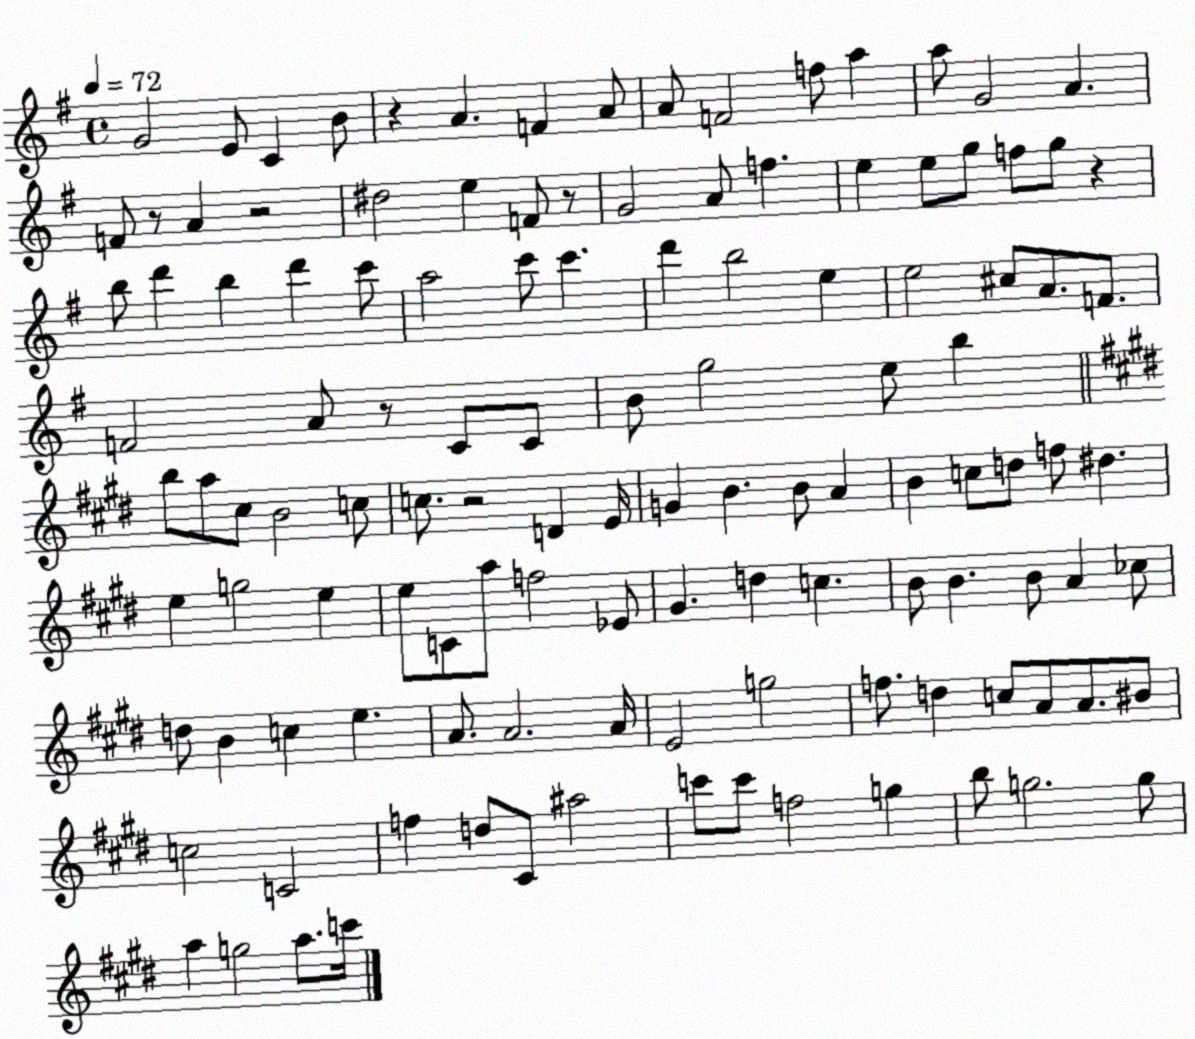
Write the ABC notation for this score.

X:1
T:
M:C
L:1/8
Q:1/4=72
K:G
G4 E C2 B | z2 A3 =F2 A | A =F4 =f a2 | a G4 A3 |
=F z A2 z4 | ^d4 e2 =F z | G4 A =f3 | e2 e g =f g z2 |
b d'2 b2 d'2 c' | a4 c' c'3 | d'2 b4 e2 | e4 ^c A3/2 =F3/2 |
=F4 A z C C | B g4 e b2 ||
K:E
b a c B4 =c | =c3/2 z4 =D2 E/2 | =G2 B3 B A2 | B2 =c =d =f ^d3 |
e2 =g4 e2 | e =C a =f4 _E | G3 =d2 =c3 | B B3 B A2 _c |
=d B2 =c2 e3 | A3/2 A6 A/2 | E4 =g4 | =f3/2 =d2 =c A A3/2 ^B |
=c4 =C4 | =f2 =d C ^a4 | =c' =c' =f4 =g2 | b =g6 =g |
a2 =g4 a3/2 =c'/2 |]